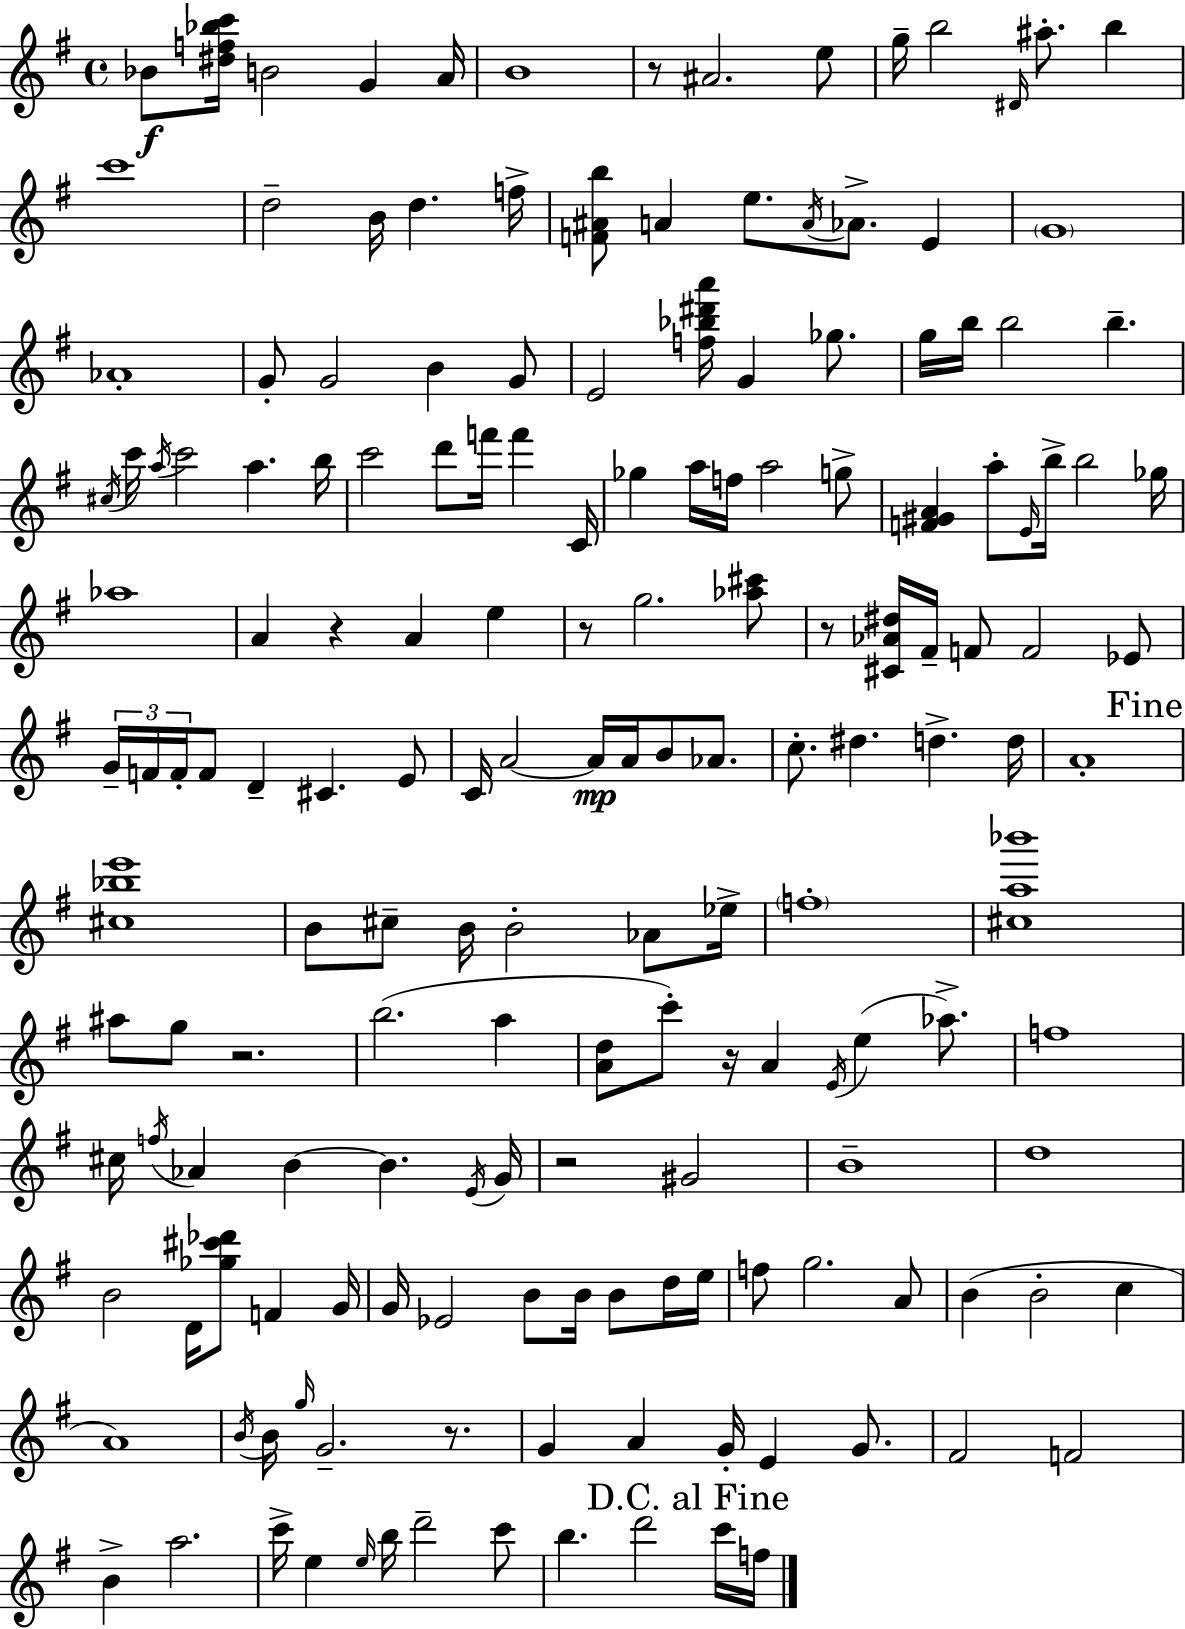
Bb4/e [D#5,F5,Bb5,C6]/s B4/h G4/q A4/s B4/w R/e A#4/h. E5/e G5/s B5/h {D#4/s} A#5/e. B5/q C6/w D5/h B4/s D5/q. F5/s [F4,A#4,B5]/e A4/q E5/e. {A4/s} Ab4/e. E4/q G4/w Ab4/w G4/e G4/h B4/q G4/e E4/h [F5,Bb5,D#6,A6]/s G4/q Gb5/e. G5/s B5/s B5/h B5/q. {C#5/s} C6/s {A5/s} C6/h A5/q. B5/s C6/h D6/e F6/s F6/q C4/s Gb5/q A5/s F5/s A5/h G5/e [F4,G#4,A4]/q A5/e {E4/s} B5/s B5/h Gb5/s Ab5/w A4/q R/q A4/q E5/q R/e G5/h. [Ab5,C#6]/e R/e [C#4,Ab4,D#5]/s F#4/s F4/e F4/h Eb4/e 3(G4/s F4/s F4/s) F4/e D4/q C#4/q. E4/e C4/s A4/h A4/s A4/s B4/e Ab4/e. C5/e. D#5/q. D5/q. D5/s A4/w [C#5,Bb5,E6]/w B4/e C#5/e B4/s B4/h Ab4/e Eb5/s F5/w [C#5,A5,Bb6]/w A#5/e G5/e R/h. B5/h. A5/q [A4,D5]/e C6/e R/s A4/q {E4/s} E5/q Ab5/e. F5/w C#5/s {F5/s} Ab4/q B4/q B4/q. {E4/s} G4/s R/h G#4/h B4/w D5/w B4/h D4/s [Gb5,C#6,Db6]/e F4/q G4/s G4/s Eb4/h B4/e B4/s B4/e D5/s E5/s F5/e G5/h. A4/e B4/q B4/h C5/q A4/w {B4/s} B4/s {G5/s} G4/h. R/e. G4/q A4/q G4/s E4/q G4/e. F#4/h F4/h B4/q A5/h. C6/s E5/q {E5/s} B5/s D6/h C6/e B5/q. D6/h C6/s F5/s